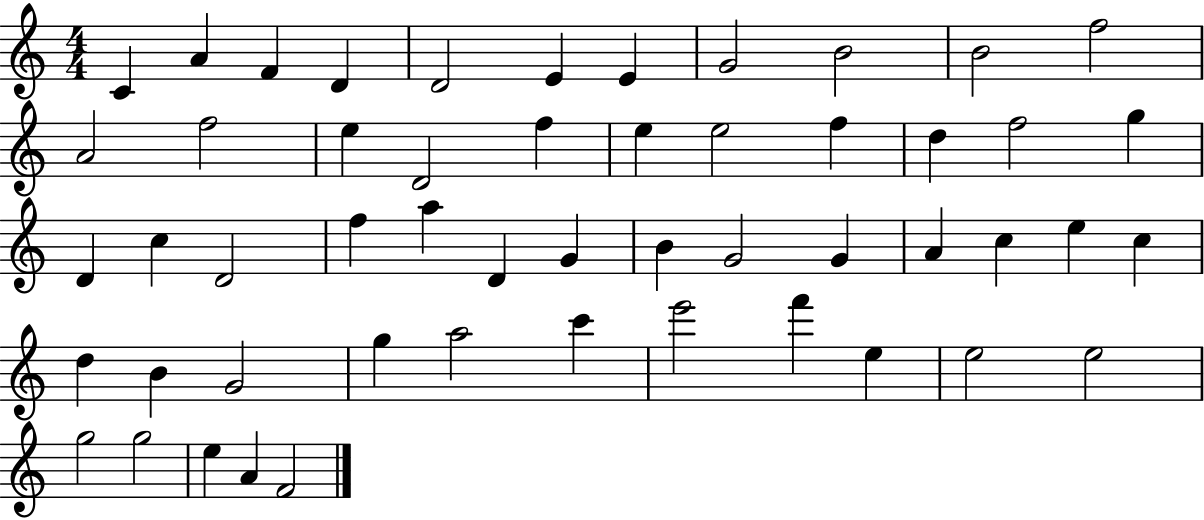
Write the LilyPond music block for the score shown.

{
  \clef treble
  \numericTimeSignature
  \time 4/4
  \key c \major
  c'4 a'4 f'4 d'4 | d'2 e'4 e'4 | g'2 b'2 | b'2 f''2 | \break a'2 f''2 | e''4 d'2 f''4 | e''4 e''2 f''4 | d''4 f''2 g''4 | \break d'4 c''4 d'2 | f''4 a''4 d'4 g'4 | b'4 g'2 g'4 | a'4 c''4 e''4 c''4 | \break d''4 b'4 g'2 | g''4 a''2 c'''4 | e'''2 f'''4 e''4 | e''2 e''2 | \break g''2 g''2 | e''4 a'4 f'2 | \bar "|."
}